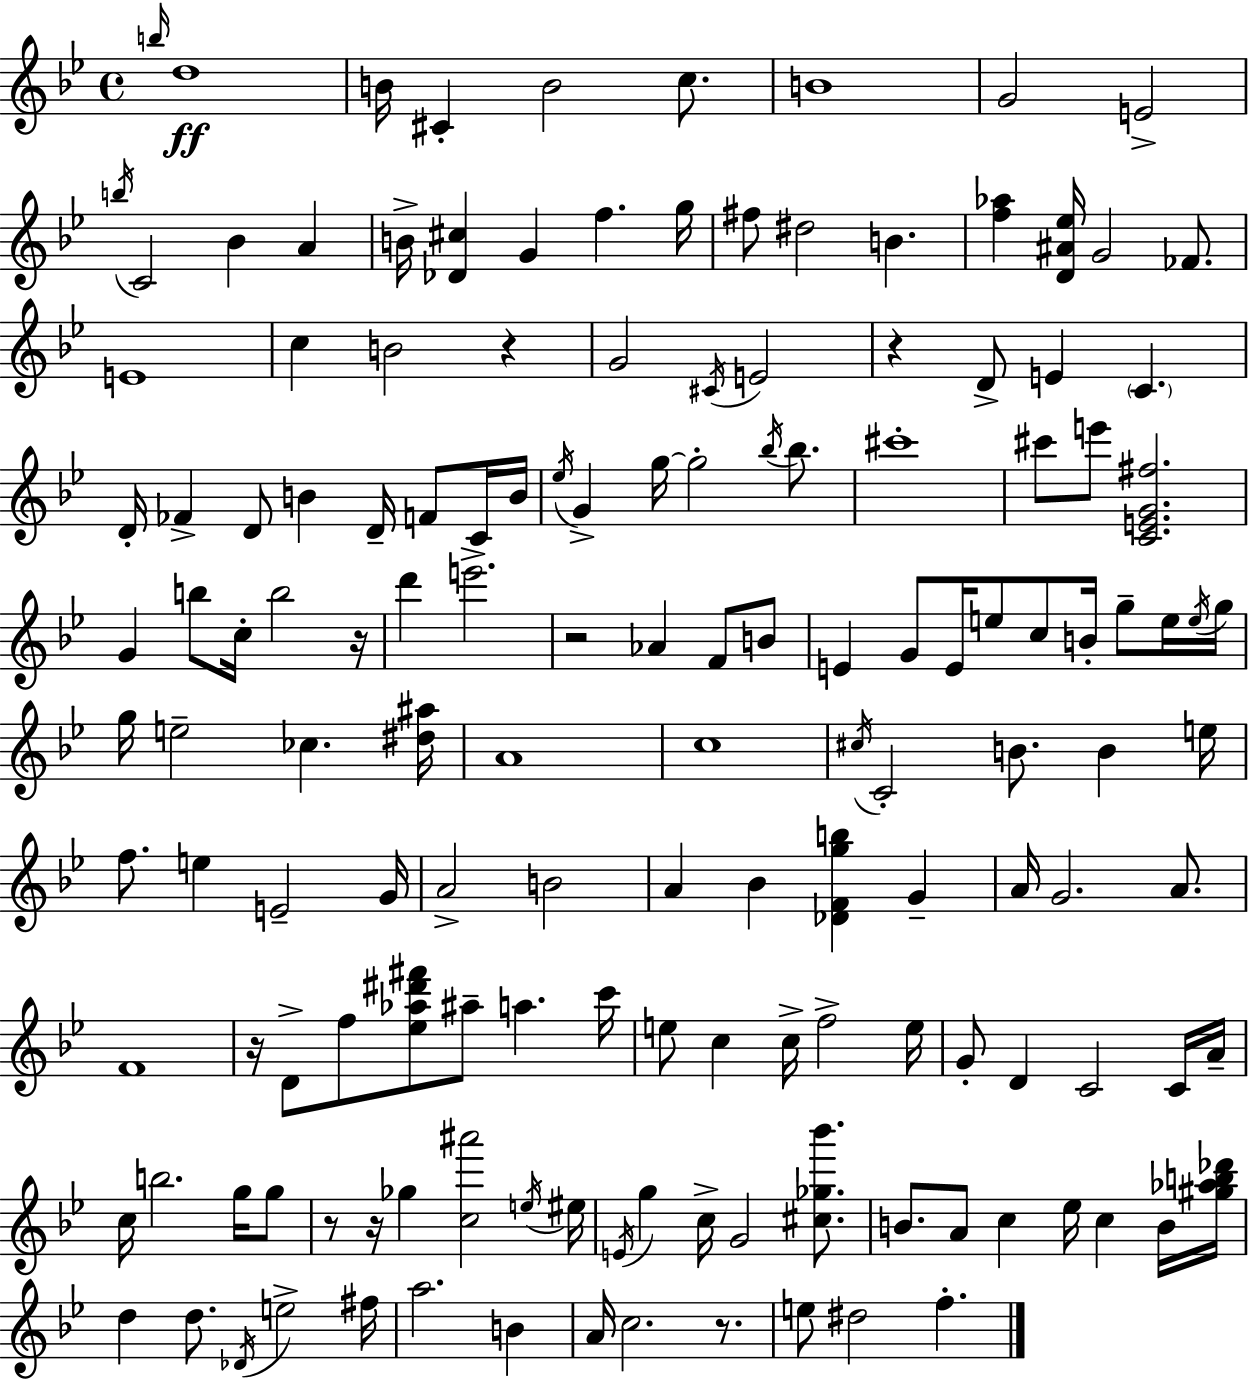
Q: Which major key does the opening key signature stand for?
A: Bb major